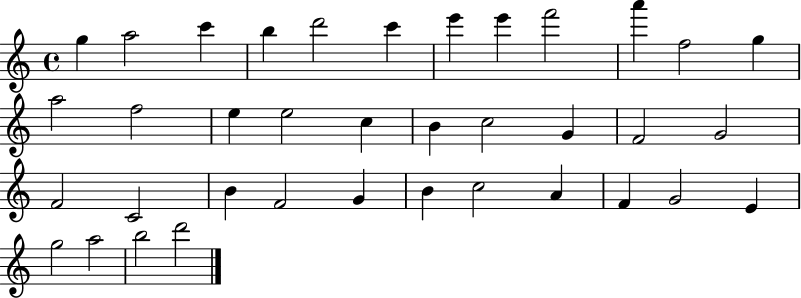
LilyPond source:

{
  \clef treble
  \time 4/4
  \defaultTimeSignature
  \key c \major
  g''4 a''2 c'''4 | b''4 d'''2 c'''4 | e'''4 e'''4 f'''2 | a'''4 f''2 g''4 | \break a''2 f''2 | e''4 e''2 c''4 | b'4 c''2 g'4 | f'2 g'2 | \break f'2 c'2 | b'4 f'2 g'4 | b'4 c''2 a'4 | f'4 g'2 e'4 | \break g''2 a''2 | b''2 d'''2 | \bar "|."
}